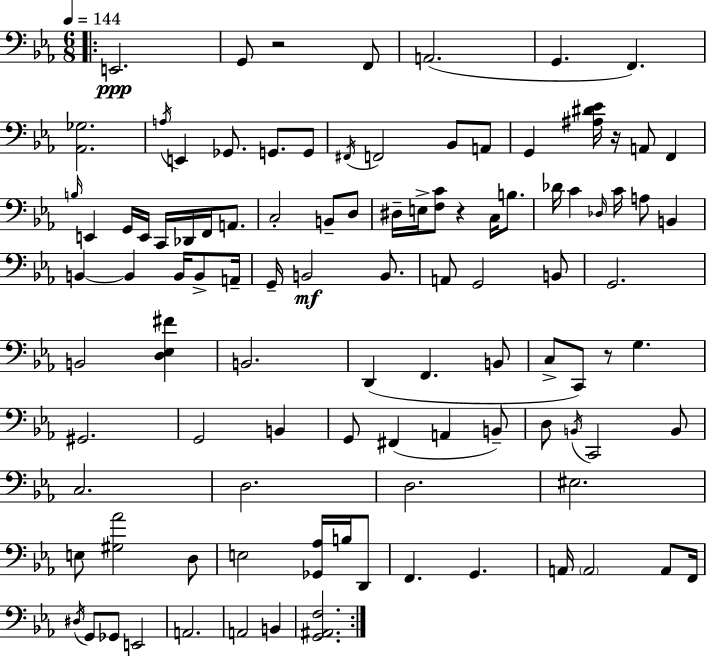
{
  \clef bass
  \numericTimeSignature
  \time 6/8
  \key ees \major
  \tempo 4 = 144
  \repeat volta 2 { \bar ".|:" e,2.\ppp | g,8 r2 f,8 | a,2.( | g,4. f,4.) | \break <aes, ges>2. | \acciaccatura { a16 } e,4 ges,8. g,8. g,8 | \acciaccatura { fis,16 } f,2 bes,8 a,8 | g,4 <ais dis' ees'>16 r16 a,8 f,4 | \break \grace { b16 } e,4 g,16 e,16 c,16 des,16 f,16 a,8. | c2-. b,8-- d8 | dis16-- e16-> <f c'>8 r4 c16 b8. | des'16 c'4 \grace { des16 } c'16 a8 b,4 | \break b,4~ b,4 b,16 b,8-> a,16-- | g,16-- b,2\mf b,8. | a,8 g,2 b,8 | g,2. | \break b,2 <d ees fis'>4 | b,2. | d,4( f,4. b,8 | c8-> c,8) r8 g4. | \break gis,2. | g,2 b,4 | g,8 fis,4( a,4 b,8--) | d8 \acciaccatura { b,16 } c,2 b,8 | \break c2. | d2. | d2. | eis2. | \break e8 <gis aes'>2 d8 | e2 <ges, aes>16 b16 d,8 | f,4. g,4. | a,16 \parenthesize a,2 a,8 f,16 | \break \acciaccatura { dis16 } g,8 ges,8 e,2 | a,2. | a,2 b,4 | <g, ais, f>2. | \break }
}